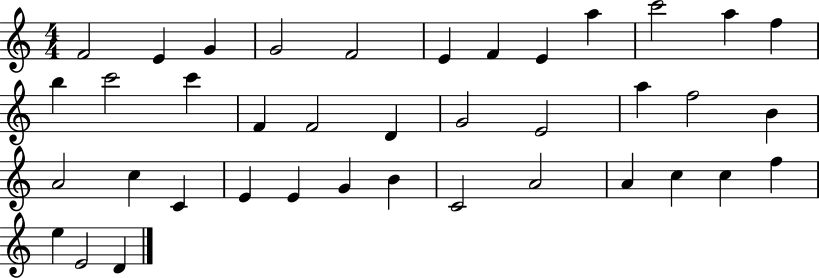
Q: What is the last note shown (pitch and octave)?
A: D4